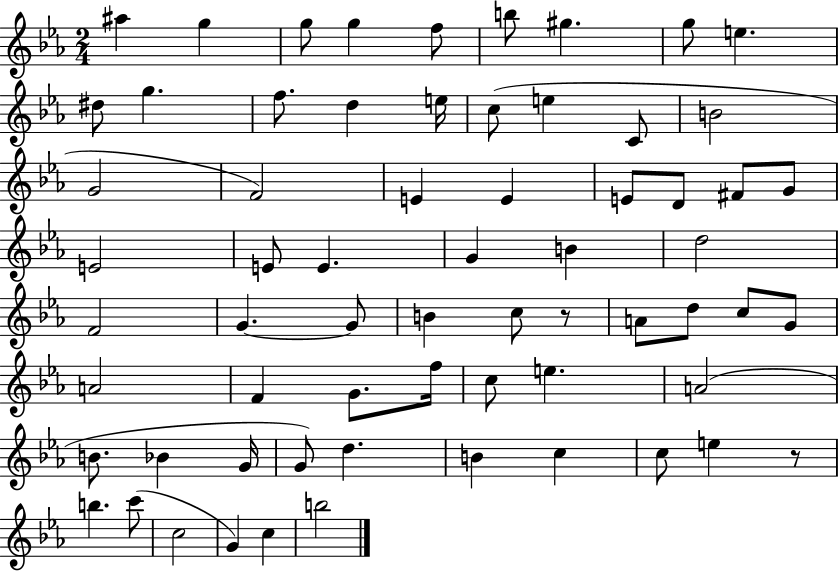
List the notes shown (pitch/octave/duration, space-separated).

A#5/q G5/q G5/e G5/q F5/e B5/e G#5/q. G5/e E5/q. D#5/e G5/q. F5/e. D5/q E5/s C5/e E5/q C4/e B4/h G4/h F4/h E4/q E4/q E4/e D4/e F#4/e G4/e E4/h E4/e E4/q. G4/q B4/q D5/h F4/h G4/q. G4/e B4/q C5/e R/e A4/e D5/e C5/e G4/e A4/h F4/q G4/e. F5/s C5/e E5/q. A4/h B4/e. Bb4/q G4/s G4/e D5/q. B4/q C5/q C5/e E5/q R/e B5/q. C6/e C5/h G4/q C5/q B5/h